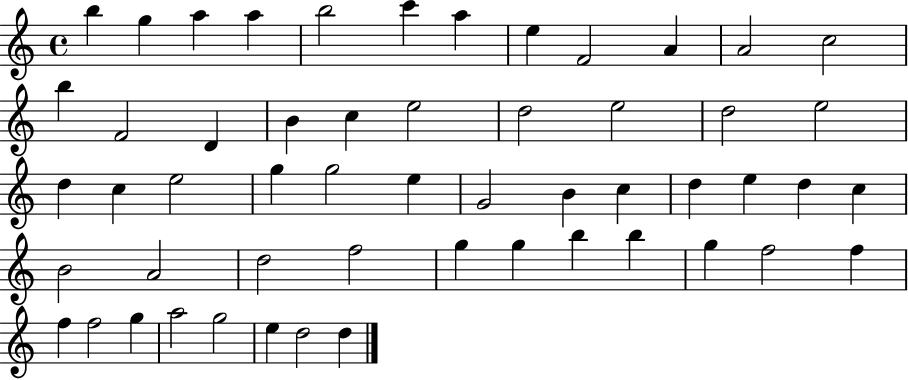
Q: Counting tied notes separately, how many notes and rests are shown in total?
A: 54